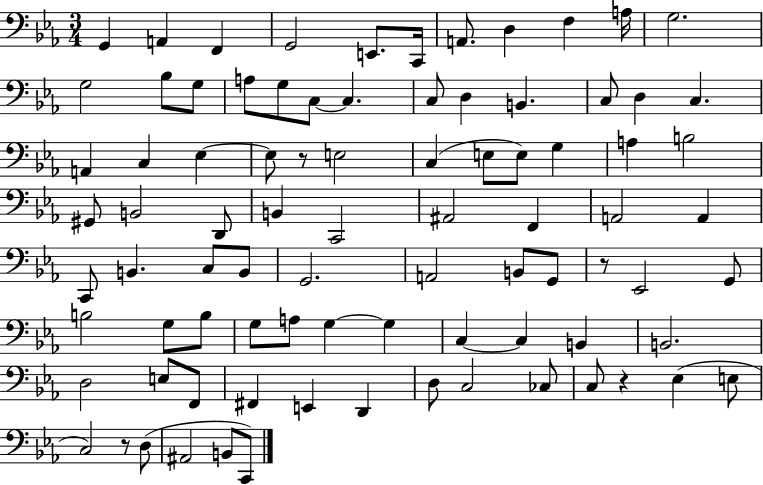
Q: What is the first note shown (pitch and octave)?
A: G2